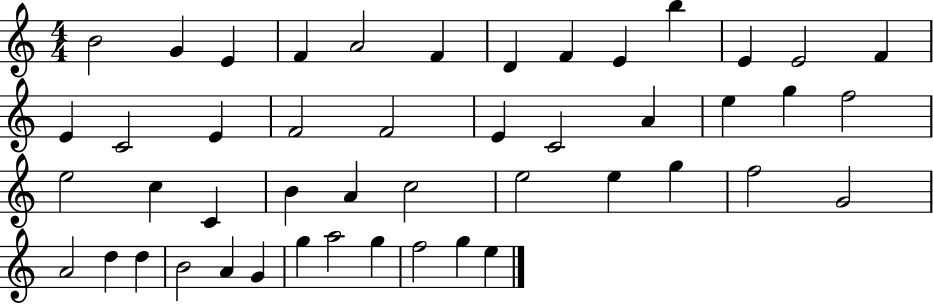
B4/h G4/q E4/q F4/q A4/h F4/q D4/q F4/q E4/q B5/q E4/q E4/h F4/q E4/q C4/h E4/q F4/h F4/h E4/q C4/h A4/q E5/q G5/q F5/h E5/h C5/q C4/q B4/q A4/q C5/h E5/h E5/q G5/q F5/h G4/h A4/h D5/q D5/q B4/h A4/q G4/q G5/q A5/h G5/q F5/h G5/q E5/q